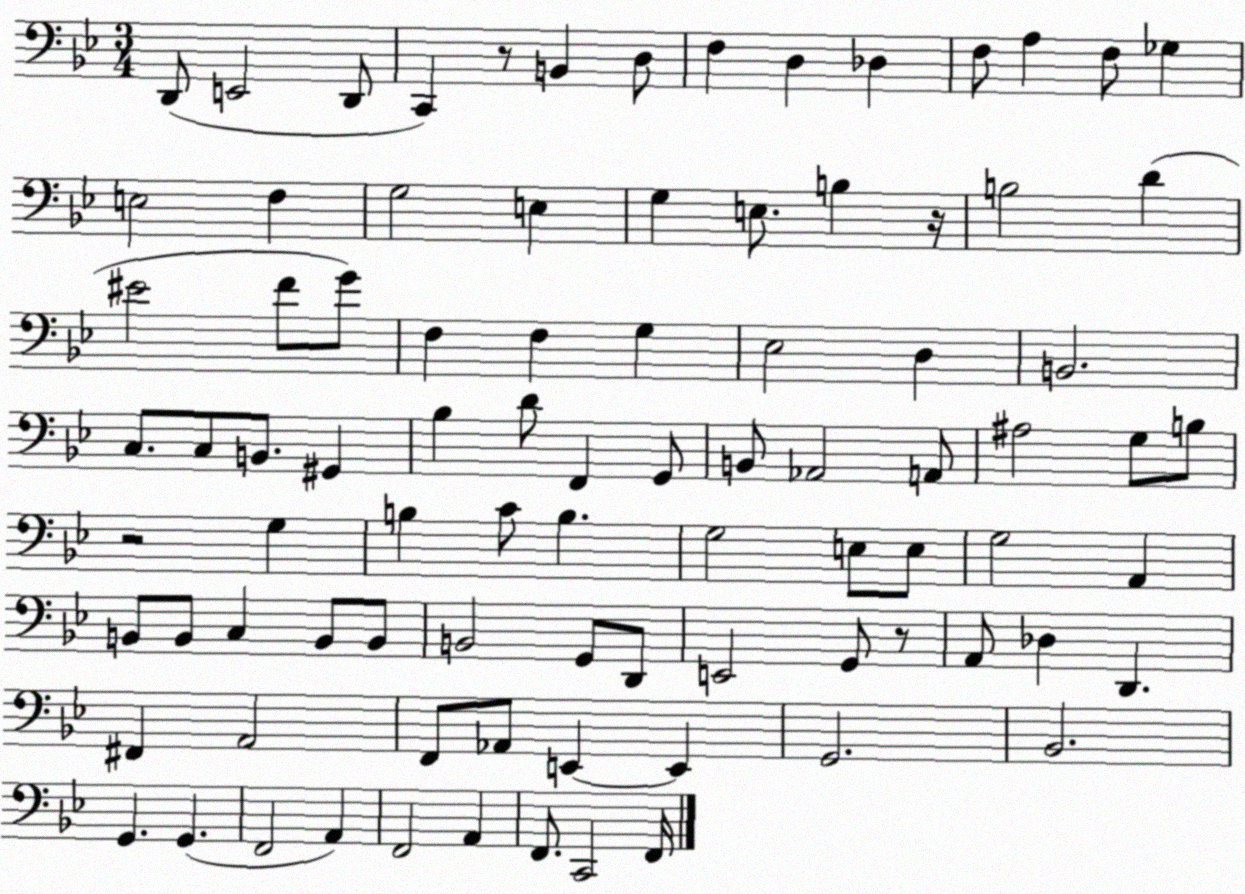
X:1
T:
M:3/4
L:1/8
K:Bb clef=bass
(D,, =E,,4 D,, | C,,2) z =B,,2 D, | F,2 D,2 _D,2 | F, A,2 F, _G,2 |
=E,4 F,2 | G,4 =E,2 | G,2 =E,3/2 =B,2 z/2 | =B,4 (D2 |
^E4 F G) | F,2 F,2 G,2 | E,4 D,2 | =B,,6 |
C,3/2 C, =B,,3/2 ^G,,2 | B,2 D F,,2 G,, | =B,, _A,,4 =A,, | ^A,4 G, =B, |
z4 G,2 | =B,2 C =B,3 | G,4 =E, =E, | G,4 A,,2 |
=B,, =B,, C,2 =B,, =B,, | =B,,4 G,, D,, | =E,,4 G,, z | A,, _D,2 =D,,3 |
^F,,2 A,,4 | F,, _A,, =E,,2- =E,,2 | G,,6 | B,,6 |
G,,3 (G,,3 | F,,4 A,,2) | F,,4 A,,2 | F,,3/2 C,,4 F,,/2 |]